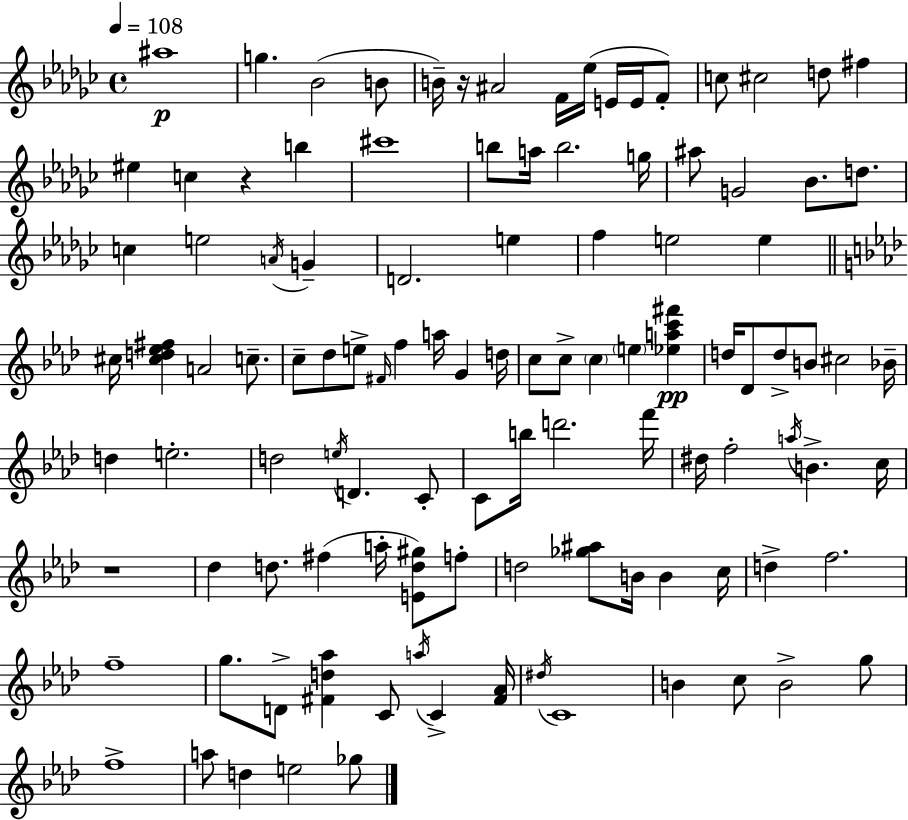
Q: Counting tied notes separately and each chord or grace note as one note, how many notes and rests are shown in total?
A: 109